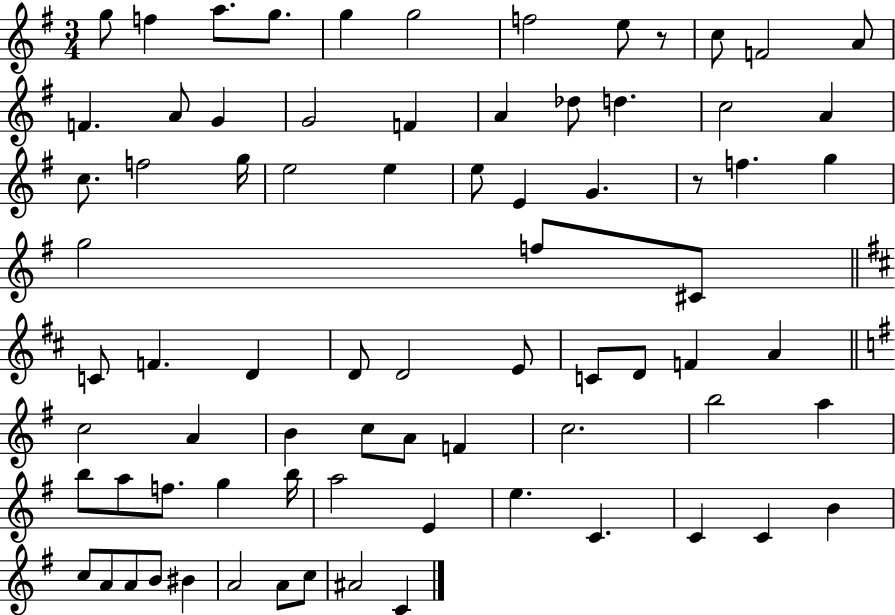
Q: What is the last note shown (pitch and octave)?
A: C4